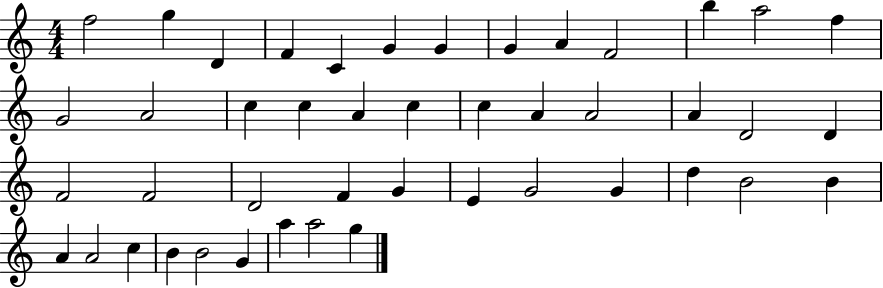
F5/h G5/q D4/q F4/q C4/q G4/q G4/q G4/q A4/q F4/h B5/q A5/h F5/q G4/h A4/h C5/q C5/q A4/q C5/q C5/q A4/q A4/h A4/q D4/h D4/q F4/h F4/h D4/h F4/q G4/q E4/q G4/h G4/q D5/q B4/h B4/q A4/q A4/h C5/q B4/q B4/h G4/q A5/q A5/h G5/q